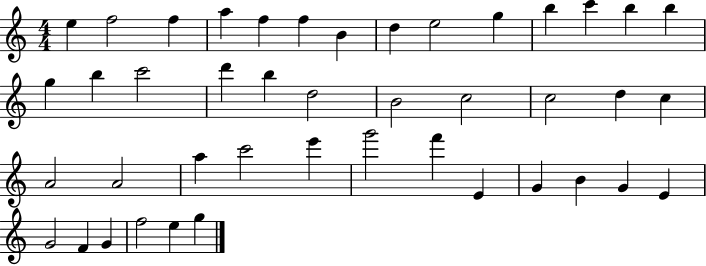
X:1
T:
M:4/4
L:1/8
K:C
e2 f4 f2 | a2 f2 f2 B2 | d2 e4 g2 | b2 c'2 b2 b2 |
g2 b2 c'4 | d'2 b2 d4 | B4 c4 | c4 d2 c2 |
A4 A4 | a2 c'4 e'2 | g'4 f'2 E2 | G2 B2 G2 E2 |
G4 F2 G2 | f4 e2 g2 |]